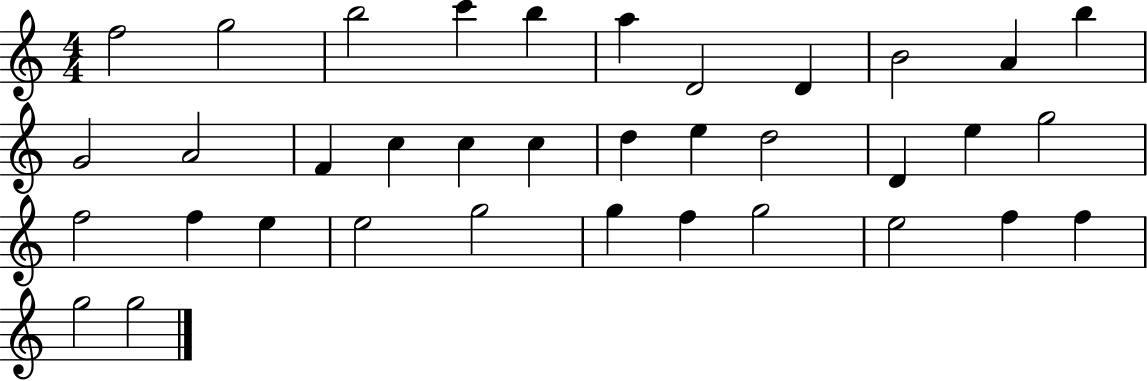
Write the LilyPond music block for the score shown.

{
  \clef treble
  \numericTimeSignature
  \time 4/4
  \key c \major
  f''2 g''2 | b''2 c'''4 b''4 | a''4 d'2 d'4 | b'2 a'4 b''4 | \break g'2 a'2 | f'4 c''4 c''4 c''4 | d''4 e''4 d''2 | d'4 e''4 g''2 | \break f''2 f''4 e''4 | e''2 g''2 | g''4 f''4 g''2 | e''2 f''4 f''4 | \break g''2 g''2 | \bar "|."
}